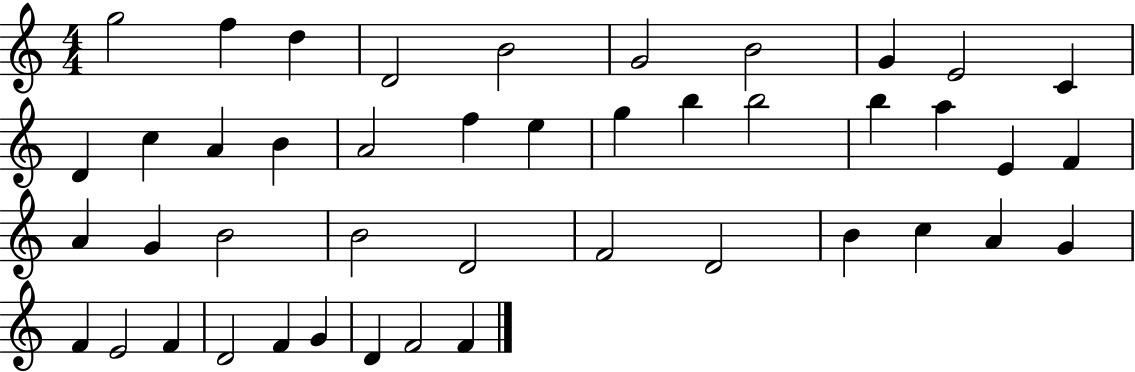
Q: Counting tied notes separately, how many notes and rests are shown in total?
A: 44